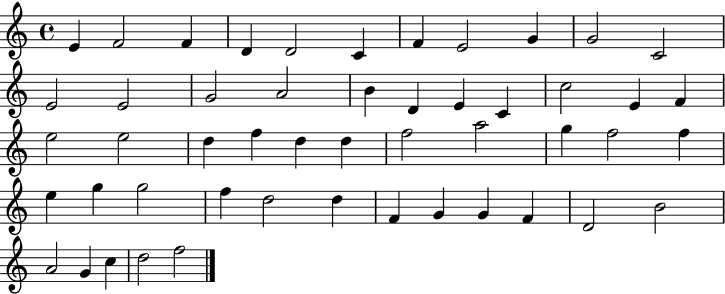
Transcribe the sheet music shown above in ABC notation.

X:1
T:
M:C
L:1/8
K:C
E2 F4 F2 | D2 D4 C2 | F2 E4 G2 | G4 C4 |
E4 E4 | G4 A4 | B2 D2 E2 C2 | c4 E2 F2 |
e4 e4 | d2 f2 d2 d2 | f4 a4 | g2 f4 f2 |
e2 g2 g4 | f2 d4 d2 | F2 G2 G2 F2 | D4 B4 |
A4 G2 c2 | d4 f4 |]